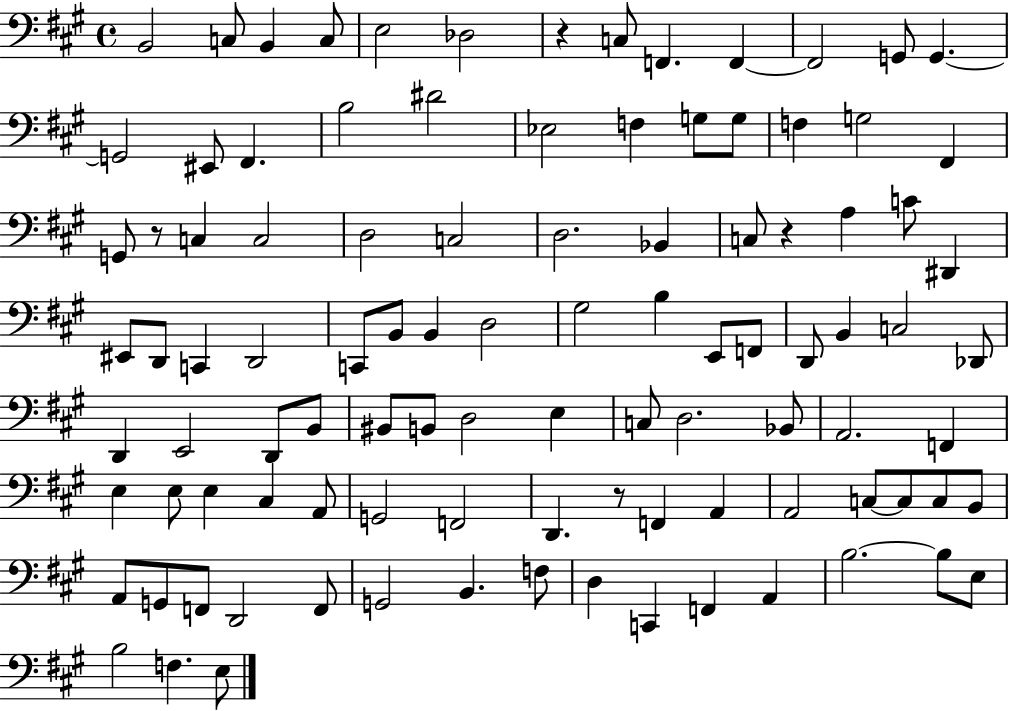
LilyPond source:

{
  \clef bass
  \time 4/4
  \defaultTimeSignature
  \key a \major
  b,2 c8 b,4 c8 | e2 des2 | r4 c8 f,4. f,4~ | f,2 g,8 g,4.~ | \break g,2 eis,8 fis,4. | b2 dis'2 | ees2 f4 g8 g8 | f4 g2 fis,4 | \break g,8 r8 c4 c2 | d2 c2 | d2. bes,4 | c8 r4 a4 c'8 dis,4 | \break eis,8 d,8 c,4 d,2 | c,8 b,8 b,4 d2 | gis2 b4 e,8 f,8 | d,8 b,4 c2 des,8 | \break d,4 e,2 d,8 b,8 | bis,8 b,8 d2 e4 | c8 d2. bes,8 | a,2. f,4 | \break e4 e8 e4 cis4 a,8 | g,2 f,2 | d,4. r8 f,4 a,4 | a,2 c8~ c8 c8 b,8 | \break a,8 g,8 f,8 d,2 f,8 | g,2 b,4. f8 | d4 c,4 f,4 a,4 | b2.~ b8 e8 | \break b2 f4. e8 | \bar "|."
}